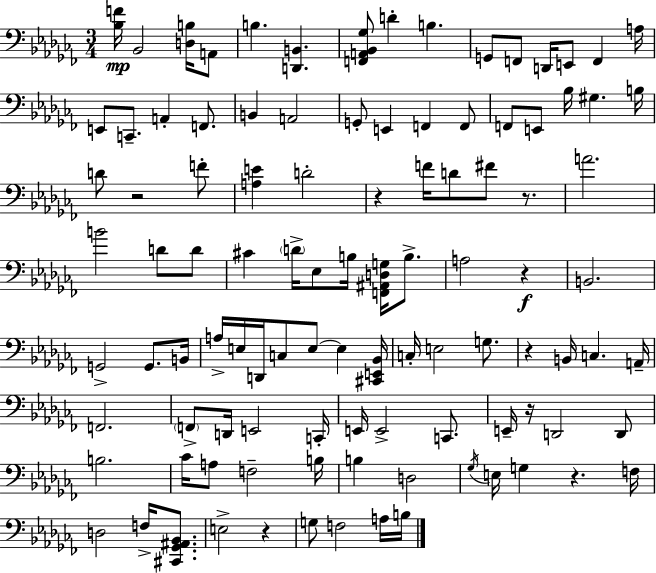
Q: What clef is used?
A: bass